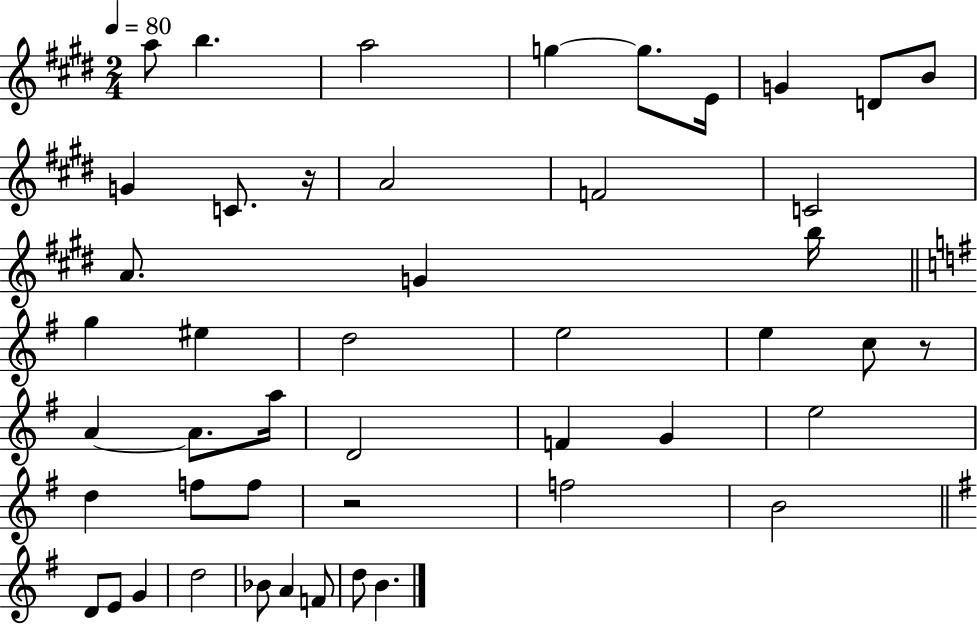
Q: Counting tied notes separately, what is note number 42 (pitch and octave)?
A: F4